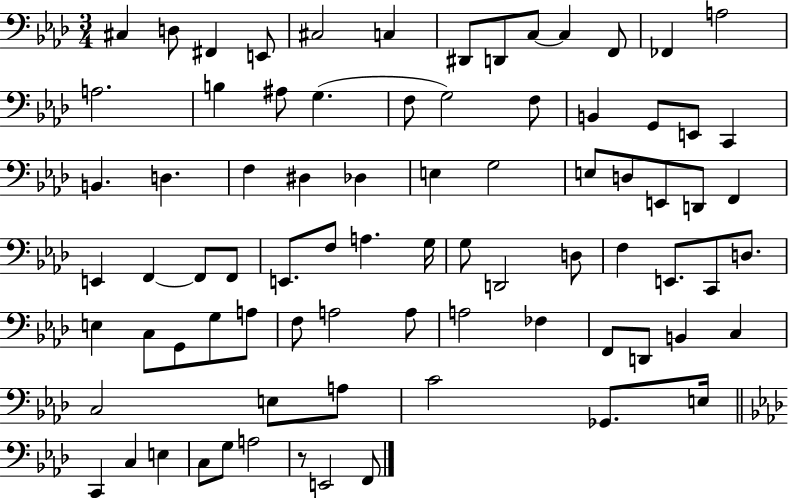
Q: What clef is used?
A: bass